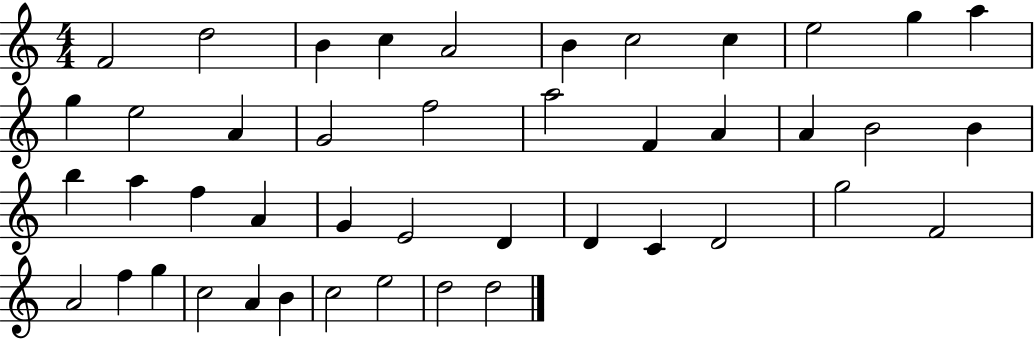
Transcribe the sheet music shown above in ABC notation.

X:1
T:
M:4/4
L:1/8
K:C
F4 d4 | B2 c2 A4 | B2 c4 c2 | e4 g2 a2 |
g2 e4 A2 | G4 f4 | a4 F2 A2 | A2 B4 B2 |
b2 a2 f2 A2 | G2 E4 D2 | D2 C2 D4 | g4 F4 |
A4 f2 g2 | c4 A2 B2 | c4 e4 | d4 d4 |]